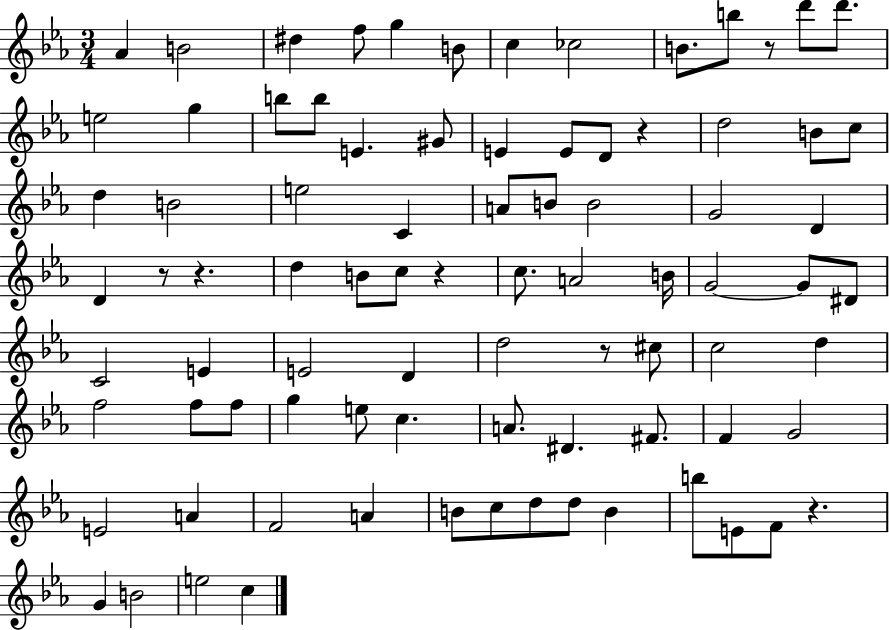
{
  \clef treble
  \numericTimeSignature
  \time 3/4
  \key ees \major
  aes'4 b'2 | dis''4 f''8 g''4 b'8 | c''4 ces''2 | b'8. b''8 r8 d'''8 d'''8. | \break e''2 g''4 | b''8 b''8 e'4. gis'8 | e'4 e'8 d'8 r4 | d''2 b'8 c''8 | \break d''4 b'2 | e''2 c'4 | a'8 b'8 b'2 | g'2 d'4 | \break d'4 r8 r4. | d''4 b'8 c''8 r4 | c''8. a'2 b'16 | g'2~ g'8 dis'8 | \break c'2 e'4 | e'2 d'4 | d''2 r8 cis''8 | c''2 d''4 | \break f''2 f''8 f''8 | g''4 e''8 c''4. | a'8. dis'4. fis'8. | f'4 g'2 | \break e'2 a'4 | f'2 a'4 | b'8 c''8 d''8 d''8 b'4 | b''8 e'8 f'8 r4. | \break g'4 b'2 | e''2 c''4 | \bar "|."
}